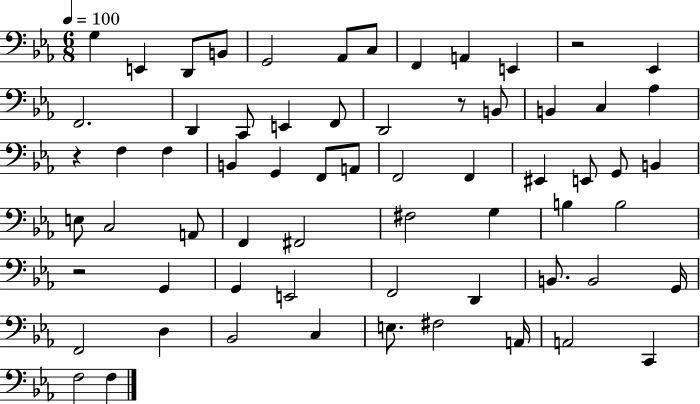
{
  \clef bass
  \numericTimeSignature
  \time 6/8
  \key ees \major
  \tempo 4 = 100
  g4 e,4 d,8 b,8 | g,2 aes,8 c8 | f,4 a,4 e,4 | r2 ees,4 | \break f,2. | d,4 c,8 e,4 f,8 | d,2 r8 b,8 | b,4 c4 aes4 | \break r4 f4 f4 | b,4 g,4 f,8 a,8 | f,2 f,4 | eis,4 e,8 g,8 b,4 | \break e8 c2 a,8 | f,4 fis,2 | fis2 g4 | b4 b2 | \break r2 g,4 | g,4 e,2 | f,2 d,4 | b,8. b,2 g,16 | \break f,2 d4 | bes,2 c4 | e8. fis2 a,16 | a,2 c,4 | \break f2 f4 | \bar "|."
}